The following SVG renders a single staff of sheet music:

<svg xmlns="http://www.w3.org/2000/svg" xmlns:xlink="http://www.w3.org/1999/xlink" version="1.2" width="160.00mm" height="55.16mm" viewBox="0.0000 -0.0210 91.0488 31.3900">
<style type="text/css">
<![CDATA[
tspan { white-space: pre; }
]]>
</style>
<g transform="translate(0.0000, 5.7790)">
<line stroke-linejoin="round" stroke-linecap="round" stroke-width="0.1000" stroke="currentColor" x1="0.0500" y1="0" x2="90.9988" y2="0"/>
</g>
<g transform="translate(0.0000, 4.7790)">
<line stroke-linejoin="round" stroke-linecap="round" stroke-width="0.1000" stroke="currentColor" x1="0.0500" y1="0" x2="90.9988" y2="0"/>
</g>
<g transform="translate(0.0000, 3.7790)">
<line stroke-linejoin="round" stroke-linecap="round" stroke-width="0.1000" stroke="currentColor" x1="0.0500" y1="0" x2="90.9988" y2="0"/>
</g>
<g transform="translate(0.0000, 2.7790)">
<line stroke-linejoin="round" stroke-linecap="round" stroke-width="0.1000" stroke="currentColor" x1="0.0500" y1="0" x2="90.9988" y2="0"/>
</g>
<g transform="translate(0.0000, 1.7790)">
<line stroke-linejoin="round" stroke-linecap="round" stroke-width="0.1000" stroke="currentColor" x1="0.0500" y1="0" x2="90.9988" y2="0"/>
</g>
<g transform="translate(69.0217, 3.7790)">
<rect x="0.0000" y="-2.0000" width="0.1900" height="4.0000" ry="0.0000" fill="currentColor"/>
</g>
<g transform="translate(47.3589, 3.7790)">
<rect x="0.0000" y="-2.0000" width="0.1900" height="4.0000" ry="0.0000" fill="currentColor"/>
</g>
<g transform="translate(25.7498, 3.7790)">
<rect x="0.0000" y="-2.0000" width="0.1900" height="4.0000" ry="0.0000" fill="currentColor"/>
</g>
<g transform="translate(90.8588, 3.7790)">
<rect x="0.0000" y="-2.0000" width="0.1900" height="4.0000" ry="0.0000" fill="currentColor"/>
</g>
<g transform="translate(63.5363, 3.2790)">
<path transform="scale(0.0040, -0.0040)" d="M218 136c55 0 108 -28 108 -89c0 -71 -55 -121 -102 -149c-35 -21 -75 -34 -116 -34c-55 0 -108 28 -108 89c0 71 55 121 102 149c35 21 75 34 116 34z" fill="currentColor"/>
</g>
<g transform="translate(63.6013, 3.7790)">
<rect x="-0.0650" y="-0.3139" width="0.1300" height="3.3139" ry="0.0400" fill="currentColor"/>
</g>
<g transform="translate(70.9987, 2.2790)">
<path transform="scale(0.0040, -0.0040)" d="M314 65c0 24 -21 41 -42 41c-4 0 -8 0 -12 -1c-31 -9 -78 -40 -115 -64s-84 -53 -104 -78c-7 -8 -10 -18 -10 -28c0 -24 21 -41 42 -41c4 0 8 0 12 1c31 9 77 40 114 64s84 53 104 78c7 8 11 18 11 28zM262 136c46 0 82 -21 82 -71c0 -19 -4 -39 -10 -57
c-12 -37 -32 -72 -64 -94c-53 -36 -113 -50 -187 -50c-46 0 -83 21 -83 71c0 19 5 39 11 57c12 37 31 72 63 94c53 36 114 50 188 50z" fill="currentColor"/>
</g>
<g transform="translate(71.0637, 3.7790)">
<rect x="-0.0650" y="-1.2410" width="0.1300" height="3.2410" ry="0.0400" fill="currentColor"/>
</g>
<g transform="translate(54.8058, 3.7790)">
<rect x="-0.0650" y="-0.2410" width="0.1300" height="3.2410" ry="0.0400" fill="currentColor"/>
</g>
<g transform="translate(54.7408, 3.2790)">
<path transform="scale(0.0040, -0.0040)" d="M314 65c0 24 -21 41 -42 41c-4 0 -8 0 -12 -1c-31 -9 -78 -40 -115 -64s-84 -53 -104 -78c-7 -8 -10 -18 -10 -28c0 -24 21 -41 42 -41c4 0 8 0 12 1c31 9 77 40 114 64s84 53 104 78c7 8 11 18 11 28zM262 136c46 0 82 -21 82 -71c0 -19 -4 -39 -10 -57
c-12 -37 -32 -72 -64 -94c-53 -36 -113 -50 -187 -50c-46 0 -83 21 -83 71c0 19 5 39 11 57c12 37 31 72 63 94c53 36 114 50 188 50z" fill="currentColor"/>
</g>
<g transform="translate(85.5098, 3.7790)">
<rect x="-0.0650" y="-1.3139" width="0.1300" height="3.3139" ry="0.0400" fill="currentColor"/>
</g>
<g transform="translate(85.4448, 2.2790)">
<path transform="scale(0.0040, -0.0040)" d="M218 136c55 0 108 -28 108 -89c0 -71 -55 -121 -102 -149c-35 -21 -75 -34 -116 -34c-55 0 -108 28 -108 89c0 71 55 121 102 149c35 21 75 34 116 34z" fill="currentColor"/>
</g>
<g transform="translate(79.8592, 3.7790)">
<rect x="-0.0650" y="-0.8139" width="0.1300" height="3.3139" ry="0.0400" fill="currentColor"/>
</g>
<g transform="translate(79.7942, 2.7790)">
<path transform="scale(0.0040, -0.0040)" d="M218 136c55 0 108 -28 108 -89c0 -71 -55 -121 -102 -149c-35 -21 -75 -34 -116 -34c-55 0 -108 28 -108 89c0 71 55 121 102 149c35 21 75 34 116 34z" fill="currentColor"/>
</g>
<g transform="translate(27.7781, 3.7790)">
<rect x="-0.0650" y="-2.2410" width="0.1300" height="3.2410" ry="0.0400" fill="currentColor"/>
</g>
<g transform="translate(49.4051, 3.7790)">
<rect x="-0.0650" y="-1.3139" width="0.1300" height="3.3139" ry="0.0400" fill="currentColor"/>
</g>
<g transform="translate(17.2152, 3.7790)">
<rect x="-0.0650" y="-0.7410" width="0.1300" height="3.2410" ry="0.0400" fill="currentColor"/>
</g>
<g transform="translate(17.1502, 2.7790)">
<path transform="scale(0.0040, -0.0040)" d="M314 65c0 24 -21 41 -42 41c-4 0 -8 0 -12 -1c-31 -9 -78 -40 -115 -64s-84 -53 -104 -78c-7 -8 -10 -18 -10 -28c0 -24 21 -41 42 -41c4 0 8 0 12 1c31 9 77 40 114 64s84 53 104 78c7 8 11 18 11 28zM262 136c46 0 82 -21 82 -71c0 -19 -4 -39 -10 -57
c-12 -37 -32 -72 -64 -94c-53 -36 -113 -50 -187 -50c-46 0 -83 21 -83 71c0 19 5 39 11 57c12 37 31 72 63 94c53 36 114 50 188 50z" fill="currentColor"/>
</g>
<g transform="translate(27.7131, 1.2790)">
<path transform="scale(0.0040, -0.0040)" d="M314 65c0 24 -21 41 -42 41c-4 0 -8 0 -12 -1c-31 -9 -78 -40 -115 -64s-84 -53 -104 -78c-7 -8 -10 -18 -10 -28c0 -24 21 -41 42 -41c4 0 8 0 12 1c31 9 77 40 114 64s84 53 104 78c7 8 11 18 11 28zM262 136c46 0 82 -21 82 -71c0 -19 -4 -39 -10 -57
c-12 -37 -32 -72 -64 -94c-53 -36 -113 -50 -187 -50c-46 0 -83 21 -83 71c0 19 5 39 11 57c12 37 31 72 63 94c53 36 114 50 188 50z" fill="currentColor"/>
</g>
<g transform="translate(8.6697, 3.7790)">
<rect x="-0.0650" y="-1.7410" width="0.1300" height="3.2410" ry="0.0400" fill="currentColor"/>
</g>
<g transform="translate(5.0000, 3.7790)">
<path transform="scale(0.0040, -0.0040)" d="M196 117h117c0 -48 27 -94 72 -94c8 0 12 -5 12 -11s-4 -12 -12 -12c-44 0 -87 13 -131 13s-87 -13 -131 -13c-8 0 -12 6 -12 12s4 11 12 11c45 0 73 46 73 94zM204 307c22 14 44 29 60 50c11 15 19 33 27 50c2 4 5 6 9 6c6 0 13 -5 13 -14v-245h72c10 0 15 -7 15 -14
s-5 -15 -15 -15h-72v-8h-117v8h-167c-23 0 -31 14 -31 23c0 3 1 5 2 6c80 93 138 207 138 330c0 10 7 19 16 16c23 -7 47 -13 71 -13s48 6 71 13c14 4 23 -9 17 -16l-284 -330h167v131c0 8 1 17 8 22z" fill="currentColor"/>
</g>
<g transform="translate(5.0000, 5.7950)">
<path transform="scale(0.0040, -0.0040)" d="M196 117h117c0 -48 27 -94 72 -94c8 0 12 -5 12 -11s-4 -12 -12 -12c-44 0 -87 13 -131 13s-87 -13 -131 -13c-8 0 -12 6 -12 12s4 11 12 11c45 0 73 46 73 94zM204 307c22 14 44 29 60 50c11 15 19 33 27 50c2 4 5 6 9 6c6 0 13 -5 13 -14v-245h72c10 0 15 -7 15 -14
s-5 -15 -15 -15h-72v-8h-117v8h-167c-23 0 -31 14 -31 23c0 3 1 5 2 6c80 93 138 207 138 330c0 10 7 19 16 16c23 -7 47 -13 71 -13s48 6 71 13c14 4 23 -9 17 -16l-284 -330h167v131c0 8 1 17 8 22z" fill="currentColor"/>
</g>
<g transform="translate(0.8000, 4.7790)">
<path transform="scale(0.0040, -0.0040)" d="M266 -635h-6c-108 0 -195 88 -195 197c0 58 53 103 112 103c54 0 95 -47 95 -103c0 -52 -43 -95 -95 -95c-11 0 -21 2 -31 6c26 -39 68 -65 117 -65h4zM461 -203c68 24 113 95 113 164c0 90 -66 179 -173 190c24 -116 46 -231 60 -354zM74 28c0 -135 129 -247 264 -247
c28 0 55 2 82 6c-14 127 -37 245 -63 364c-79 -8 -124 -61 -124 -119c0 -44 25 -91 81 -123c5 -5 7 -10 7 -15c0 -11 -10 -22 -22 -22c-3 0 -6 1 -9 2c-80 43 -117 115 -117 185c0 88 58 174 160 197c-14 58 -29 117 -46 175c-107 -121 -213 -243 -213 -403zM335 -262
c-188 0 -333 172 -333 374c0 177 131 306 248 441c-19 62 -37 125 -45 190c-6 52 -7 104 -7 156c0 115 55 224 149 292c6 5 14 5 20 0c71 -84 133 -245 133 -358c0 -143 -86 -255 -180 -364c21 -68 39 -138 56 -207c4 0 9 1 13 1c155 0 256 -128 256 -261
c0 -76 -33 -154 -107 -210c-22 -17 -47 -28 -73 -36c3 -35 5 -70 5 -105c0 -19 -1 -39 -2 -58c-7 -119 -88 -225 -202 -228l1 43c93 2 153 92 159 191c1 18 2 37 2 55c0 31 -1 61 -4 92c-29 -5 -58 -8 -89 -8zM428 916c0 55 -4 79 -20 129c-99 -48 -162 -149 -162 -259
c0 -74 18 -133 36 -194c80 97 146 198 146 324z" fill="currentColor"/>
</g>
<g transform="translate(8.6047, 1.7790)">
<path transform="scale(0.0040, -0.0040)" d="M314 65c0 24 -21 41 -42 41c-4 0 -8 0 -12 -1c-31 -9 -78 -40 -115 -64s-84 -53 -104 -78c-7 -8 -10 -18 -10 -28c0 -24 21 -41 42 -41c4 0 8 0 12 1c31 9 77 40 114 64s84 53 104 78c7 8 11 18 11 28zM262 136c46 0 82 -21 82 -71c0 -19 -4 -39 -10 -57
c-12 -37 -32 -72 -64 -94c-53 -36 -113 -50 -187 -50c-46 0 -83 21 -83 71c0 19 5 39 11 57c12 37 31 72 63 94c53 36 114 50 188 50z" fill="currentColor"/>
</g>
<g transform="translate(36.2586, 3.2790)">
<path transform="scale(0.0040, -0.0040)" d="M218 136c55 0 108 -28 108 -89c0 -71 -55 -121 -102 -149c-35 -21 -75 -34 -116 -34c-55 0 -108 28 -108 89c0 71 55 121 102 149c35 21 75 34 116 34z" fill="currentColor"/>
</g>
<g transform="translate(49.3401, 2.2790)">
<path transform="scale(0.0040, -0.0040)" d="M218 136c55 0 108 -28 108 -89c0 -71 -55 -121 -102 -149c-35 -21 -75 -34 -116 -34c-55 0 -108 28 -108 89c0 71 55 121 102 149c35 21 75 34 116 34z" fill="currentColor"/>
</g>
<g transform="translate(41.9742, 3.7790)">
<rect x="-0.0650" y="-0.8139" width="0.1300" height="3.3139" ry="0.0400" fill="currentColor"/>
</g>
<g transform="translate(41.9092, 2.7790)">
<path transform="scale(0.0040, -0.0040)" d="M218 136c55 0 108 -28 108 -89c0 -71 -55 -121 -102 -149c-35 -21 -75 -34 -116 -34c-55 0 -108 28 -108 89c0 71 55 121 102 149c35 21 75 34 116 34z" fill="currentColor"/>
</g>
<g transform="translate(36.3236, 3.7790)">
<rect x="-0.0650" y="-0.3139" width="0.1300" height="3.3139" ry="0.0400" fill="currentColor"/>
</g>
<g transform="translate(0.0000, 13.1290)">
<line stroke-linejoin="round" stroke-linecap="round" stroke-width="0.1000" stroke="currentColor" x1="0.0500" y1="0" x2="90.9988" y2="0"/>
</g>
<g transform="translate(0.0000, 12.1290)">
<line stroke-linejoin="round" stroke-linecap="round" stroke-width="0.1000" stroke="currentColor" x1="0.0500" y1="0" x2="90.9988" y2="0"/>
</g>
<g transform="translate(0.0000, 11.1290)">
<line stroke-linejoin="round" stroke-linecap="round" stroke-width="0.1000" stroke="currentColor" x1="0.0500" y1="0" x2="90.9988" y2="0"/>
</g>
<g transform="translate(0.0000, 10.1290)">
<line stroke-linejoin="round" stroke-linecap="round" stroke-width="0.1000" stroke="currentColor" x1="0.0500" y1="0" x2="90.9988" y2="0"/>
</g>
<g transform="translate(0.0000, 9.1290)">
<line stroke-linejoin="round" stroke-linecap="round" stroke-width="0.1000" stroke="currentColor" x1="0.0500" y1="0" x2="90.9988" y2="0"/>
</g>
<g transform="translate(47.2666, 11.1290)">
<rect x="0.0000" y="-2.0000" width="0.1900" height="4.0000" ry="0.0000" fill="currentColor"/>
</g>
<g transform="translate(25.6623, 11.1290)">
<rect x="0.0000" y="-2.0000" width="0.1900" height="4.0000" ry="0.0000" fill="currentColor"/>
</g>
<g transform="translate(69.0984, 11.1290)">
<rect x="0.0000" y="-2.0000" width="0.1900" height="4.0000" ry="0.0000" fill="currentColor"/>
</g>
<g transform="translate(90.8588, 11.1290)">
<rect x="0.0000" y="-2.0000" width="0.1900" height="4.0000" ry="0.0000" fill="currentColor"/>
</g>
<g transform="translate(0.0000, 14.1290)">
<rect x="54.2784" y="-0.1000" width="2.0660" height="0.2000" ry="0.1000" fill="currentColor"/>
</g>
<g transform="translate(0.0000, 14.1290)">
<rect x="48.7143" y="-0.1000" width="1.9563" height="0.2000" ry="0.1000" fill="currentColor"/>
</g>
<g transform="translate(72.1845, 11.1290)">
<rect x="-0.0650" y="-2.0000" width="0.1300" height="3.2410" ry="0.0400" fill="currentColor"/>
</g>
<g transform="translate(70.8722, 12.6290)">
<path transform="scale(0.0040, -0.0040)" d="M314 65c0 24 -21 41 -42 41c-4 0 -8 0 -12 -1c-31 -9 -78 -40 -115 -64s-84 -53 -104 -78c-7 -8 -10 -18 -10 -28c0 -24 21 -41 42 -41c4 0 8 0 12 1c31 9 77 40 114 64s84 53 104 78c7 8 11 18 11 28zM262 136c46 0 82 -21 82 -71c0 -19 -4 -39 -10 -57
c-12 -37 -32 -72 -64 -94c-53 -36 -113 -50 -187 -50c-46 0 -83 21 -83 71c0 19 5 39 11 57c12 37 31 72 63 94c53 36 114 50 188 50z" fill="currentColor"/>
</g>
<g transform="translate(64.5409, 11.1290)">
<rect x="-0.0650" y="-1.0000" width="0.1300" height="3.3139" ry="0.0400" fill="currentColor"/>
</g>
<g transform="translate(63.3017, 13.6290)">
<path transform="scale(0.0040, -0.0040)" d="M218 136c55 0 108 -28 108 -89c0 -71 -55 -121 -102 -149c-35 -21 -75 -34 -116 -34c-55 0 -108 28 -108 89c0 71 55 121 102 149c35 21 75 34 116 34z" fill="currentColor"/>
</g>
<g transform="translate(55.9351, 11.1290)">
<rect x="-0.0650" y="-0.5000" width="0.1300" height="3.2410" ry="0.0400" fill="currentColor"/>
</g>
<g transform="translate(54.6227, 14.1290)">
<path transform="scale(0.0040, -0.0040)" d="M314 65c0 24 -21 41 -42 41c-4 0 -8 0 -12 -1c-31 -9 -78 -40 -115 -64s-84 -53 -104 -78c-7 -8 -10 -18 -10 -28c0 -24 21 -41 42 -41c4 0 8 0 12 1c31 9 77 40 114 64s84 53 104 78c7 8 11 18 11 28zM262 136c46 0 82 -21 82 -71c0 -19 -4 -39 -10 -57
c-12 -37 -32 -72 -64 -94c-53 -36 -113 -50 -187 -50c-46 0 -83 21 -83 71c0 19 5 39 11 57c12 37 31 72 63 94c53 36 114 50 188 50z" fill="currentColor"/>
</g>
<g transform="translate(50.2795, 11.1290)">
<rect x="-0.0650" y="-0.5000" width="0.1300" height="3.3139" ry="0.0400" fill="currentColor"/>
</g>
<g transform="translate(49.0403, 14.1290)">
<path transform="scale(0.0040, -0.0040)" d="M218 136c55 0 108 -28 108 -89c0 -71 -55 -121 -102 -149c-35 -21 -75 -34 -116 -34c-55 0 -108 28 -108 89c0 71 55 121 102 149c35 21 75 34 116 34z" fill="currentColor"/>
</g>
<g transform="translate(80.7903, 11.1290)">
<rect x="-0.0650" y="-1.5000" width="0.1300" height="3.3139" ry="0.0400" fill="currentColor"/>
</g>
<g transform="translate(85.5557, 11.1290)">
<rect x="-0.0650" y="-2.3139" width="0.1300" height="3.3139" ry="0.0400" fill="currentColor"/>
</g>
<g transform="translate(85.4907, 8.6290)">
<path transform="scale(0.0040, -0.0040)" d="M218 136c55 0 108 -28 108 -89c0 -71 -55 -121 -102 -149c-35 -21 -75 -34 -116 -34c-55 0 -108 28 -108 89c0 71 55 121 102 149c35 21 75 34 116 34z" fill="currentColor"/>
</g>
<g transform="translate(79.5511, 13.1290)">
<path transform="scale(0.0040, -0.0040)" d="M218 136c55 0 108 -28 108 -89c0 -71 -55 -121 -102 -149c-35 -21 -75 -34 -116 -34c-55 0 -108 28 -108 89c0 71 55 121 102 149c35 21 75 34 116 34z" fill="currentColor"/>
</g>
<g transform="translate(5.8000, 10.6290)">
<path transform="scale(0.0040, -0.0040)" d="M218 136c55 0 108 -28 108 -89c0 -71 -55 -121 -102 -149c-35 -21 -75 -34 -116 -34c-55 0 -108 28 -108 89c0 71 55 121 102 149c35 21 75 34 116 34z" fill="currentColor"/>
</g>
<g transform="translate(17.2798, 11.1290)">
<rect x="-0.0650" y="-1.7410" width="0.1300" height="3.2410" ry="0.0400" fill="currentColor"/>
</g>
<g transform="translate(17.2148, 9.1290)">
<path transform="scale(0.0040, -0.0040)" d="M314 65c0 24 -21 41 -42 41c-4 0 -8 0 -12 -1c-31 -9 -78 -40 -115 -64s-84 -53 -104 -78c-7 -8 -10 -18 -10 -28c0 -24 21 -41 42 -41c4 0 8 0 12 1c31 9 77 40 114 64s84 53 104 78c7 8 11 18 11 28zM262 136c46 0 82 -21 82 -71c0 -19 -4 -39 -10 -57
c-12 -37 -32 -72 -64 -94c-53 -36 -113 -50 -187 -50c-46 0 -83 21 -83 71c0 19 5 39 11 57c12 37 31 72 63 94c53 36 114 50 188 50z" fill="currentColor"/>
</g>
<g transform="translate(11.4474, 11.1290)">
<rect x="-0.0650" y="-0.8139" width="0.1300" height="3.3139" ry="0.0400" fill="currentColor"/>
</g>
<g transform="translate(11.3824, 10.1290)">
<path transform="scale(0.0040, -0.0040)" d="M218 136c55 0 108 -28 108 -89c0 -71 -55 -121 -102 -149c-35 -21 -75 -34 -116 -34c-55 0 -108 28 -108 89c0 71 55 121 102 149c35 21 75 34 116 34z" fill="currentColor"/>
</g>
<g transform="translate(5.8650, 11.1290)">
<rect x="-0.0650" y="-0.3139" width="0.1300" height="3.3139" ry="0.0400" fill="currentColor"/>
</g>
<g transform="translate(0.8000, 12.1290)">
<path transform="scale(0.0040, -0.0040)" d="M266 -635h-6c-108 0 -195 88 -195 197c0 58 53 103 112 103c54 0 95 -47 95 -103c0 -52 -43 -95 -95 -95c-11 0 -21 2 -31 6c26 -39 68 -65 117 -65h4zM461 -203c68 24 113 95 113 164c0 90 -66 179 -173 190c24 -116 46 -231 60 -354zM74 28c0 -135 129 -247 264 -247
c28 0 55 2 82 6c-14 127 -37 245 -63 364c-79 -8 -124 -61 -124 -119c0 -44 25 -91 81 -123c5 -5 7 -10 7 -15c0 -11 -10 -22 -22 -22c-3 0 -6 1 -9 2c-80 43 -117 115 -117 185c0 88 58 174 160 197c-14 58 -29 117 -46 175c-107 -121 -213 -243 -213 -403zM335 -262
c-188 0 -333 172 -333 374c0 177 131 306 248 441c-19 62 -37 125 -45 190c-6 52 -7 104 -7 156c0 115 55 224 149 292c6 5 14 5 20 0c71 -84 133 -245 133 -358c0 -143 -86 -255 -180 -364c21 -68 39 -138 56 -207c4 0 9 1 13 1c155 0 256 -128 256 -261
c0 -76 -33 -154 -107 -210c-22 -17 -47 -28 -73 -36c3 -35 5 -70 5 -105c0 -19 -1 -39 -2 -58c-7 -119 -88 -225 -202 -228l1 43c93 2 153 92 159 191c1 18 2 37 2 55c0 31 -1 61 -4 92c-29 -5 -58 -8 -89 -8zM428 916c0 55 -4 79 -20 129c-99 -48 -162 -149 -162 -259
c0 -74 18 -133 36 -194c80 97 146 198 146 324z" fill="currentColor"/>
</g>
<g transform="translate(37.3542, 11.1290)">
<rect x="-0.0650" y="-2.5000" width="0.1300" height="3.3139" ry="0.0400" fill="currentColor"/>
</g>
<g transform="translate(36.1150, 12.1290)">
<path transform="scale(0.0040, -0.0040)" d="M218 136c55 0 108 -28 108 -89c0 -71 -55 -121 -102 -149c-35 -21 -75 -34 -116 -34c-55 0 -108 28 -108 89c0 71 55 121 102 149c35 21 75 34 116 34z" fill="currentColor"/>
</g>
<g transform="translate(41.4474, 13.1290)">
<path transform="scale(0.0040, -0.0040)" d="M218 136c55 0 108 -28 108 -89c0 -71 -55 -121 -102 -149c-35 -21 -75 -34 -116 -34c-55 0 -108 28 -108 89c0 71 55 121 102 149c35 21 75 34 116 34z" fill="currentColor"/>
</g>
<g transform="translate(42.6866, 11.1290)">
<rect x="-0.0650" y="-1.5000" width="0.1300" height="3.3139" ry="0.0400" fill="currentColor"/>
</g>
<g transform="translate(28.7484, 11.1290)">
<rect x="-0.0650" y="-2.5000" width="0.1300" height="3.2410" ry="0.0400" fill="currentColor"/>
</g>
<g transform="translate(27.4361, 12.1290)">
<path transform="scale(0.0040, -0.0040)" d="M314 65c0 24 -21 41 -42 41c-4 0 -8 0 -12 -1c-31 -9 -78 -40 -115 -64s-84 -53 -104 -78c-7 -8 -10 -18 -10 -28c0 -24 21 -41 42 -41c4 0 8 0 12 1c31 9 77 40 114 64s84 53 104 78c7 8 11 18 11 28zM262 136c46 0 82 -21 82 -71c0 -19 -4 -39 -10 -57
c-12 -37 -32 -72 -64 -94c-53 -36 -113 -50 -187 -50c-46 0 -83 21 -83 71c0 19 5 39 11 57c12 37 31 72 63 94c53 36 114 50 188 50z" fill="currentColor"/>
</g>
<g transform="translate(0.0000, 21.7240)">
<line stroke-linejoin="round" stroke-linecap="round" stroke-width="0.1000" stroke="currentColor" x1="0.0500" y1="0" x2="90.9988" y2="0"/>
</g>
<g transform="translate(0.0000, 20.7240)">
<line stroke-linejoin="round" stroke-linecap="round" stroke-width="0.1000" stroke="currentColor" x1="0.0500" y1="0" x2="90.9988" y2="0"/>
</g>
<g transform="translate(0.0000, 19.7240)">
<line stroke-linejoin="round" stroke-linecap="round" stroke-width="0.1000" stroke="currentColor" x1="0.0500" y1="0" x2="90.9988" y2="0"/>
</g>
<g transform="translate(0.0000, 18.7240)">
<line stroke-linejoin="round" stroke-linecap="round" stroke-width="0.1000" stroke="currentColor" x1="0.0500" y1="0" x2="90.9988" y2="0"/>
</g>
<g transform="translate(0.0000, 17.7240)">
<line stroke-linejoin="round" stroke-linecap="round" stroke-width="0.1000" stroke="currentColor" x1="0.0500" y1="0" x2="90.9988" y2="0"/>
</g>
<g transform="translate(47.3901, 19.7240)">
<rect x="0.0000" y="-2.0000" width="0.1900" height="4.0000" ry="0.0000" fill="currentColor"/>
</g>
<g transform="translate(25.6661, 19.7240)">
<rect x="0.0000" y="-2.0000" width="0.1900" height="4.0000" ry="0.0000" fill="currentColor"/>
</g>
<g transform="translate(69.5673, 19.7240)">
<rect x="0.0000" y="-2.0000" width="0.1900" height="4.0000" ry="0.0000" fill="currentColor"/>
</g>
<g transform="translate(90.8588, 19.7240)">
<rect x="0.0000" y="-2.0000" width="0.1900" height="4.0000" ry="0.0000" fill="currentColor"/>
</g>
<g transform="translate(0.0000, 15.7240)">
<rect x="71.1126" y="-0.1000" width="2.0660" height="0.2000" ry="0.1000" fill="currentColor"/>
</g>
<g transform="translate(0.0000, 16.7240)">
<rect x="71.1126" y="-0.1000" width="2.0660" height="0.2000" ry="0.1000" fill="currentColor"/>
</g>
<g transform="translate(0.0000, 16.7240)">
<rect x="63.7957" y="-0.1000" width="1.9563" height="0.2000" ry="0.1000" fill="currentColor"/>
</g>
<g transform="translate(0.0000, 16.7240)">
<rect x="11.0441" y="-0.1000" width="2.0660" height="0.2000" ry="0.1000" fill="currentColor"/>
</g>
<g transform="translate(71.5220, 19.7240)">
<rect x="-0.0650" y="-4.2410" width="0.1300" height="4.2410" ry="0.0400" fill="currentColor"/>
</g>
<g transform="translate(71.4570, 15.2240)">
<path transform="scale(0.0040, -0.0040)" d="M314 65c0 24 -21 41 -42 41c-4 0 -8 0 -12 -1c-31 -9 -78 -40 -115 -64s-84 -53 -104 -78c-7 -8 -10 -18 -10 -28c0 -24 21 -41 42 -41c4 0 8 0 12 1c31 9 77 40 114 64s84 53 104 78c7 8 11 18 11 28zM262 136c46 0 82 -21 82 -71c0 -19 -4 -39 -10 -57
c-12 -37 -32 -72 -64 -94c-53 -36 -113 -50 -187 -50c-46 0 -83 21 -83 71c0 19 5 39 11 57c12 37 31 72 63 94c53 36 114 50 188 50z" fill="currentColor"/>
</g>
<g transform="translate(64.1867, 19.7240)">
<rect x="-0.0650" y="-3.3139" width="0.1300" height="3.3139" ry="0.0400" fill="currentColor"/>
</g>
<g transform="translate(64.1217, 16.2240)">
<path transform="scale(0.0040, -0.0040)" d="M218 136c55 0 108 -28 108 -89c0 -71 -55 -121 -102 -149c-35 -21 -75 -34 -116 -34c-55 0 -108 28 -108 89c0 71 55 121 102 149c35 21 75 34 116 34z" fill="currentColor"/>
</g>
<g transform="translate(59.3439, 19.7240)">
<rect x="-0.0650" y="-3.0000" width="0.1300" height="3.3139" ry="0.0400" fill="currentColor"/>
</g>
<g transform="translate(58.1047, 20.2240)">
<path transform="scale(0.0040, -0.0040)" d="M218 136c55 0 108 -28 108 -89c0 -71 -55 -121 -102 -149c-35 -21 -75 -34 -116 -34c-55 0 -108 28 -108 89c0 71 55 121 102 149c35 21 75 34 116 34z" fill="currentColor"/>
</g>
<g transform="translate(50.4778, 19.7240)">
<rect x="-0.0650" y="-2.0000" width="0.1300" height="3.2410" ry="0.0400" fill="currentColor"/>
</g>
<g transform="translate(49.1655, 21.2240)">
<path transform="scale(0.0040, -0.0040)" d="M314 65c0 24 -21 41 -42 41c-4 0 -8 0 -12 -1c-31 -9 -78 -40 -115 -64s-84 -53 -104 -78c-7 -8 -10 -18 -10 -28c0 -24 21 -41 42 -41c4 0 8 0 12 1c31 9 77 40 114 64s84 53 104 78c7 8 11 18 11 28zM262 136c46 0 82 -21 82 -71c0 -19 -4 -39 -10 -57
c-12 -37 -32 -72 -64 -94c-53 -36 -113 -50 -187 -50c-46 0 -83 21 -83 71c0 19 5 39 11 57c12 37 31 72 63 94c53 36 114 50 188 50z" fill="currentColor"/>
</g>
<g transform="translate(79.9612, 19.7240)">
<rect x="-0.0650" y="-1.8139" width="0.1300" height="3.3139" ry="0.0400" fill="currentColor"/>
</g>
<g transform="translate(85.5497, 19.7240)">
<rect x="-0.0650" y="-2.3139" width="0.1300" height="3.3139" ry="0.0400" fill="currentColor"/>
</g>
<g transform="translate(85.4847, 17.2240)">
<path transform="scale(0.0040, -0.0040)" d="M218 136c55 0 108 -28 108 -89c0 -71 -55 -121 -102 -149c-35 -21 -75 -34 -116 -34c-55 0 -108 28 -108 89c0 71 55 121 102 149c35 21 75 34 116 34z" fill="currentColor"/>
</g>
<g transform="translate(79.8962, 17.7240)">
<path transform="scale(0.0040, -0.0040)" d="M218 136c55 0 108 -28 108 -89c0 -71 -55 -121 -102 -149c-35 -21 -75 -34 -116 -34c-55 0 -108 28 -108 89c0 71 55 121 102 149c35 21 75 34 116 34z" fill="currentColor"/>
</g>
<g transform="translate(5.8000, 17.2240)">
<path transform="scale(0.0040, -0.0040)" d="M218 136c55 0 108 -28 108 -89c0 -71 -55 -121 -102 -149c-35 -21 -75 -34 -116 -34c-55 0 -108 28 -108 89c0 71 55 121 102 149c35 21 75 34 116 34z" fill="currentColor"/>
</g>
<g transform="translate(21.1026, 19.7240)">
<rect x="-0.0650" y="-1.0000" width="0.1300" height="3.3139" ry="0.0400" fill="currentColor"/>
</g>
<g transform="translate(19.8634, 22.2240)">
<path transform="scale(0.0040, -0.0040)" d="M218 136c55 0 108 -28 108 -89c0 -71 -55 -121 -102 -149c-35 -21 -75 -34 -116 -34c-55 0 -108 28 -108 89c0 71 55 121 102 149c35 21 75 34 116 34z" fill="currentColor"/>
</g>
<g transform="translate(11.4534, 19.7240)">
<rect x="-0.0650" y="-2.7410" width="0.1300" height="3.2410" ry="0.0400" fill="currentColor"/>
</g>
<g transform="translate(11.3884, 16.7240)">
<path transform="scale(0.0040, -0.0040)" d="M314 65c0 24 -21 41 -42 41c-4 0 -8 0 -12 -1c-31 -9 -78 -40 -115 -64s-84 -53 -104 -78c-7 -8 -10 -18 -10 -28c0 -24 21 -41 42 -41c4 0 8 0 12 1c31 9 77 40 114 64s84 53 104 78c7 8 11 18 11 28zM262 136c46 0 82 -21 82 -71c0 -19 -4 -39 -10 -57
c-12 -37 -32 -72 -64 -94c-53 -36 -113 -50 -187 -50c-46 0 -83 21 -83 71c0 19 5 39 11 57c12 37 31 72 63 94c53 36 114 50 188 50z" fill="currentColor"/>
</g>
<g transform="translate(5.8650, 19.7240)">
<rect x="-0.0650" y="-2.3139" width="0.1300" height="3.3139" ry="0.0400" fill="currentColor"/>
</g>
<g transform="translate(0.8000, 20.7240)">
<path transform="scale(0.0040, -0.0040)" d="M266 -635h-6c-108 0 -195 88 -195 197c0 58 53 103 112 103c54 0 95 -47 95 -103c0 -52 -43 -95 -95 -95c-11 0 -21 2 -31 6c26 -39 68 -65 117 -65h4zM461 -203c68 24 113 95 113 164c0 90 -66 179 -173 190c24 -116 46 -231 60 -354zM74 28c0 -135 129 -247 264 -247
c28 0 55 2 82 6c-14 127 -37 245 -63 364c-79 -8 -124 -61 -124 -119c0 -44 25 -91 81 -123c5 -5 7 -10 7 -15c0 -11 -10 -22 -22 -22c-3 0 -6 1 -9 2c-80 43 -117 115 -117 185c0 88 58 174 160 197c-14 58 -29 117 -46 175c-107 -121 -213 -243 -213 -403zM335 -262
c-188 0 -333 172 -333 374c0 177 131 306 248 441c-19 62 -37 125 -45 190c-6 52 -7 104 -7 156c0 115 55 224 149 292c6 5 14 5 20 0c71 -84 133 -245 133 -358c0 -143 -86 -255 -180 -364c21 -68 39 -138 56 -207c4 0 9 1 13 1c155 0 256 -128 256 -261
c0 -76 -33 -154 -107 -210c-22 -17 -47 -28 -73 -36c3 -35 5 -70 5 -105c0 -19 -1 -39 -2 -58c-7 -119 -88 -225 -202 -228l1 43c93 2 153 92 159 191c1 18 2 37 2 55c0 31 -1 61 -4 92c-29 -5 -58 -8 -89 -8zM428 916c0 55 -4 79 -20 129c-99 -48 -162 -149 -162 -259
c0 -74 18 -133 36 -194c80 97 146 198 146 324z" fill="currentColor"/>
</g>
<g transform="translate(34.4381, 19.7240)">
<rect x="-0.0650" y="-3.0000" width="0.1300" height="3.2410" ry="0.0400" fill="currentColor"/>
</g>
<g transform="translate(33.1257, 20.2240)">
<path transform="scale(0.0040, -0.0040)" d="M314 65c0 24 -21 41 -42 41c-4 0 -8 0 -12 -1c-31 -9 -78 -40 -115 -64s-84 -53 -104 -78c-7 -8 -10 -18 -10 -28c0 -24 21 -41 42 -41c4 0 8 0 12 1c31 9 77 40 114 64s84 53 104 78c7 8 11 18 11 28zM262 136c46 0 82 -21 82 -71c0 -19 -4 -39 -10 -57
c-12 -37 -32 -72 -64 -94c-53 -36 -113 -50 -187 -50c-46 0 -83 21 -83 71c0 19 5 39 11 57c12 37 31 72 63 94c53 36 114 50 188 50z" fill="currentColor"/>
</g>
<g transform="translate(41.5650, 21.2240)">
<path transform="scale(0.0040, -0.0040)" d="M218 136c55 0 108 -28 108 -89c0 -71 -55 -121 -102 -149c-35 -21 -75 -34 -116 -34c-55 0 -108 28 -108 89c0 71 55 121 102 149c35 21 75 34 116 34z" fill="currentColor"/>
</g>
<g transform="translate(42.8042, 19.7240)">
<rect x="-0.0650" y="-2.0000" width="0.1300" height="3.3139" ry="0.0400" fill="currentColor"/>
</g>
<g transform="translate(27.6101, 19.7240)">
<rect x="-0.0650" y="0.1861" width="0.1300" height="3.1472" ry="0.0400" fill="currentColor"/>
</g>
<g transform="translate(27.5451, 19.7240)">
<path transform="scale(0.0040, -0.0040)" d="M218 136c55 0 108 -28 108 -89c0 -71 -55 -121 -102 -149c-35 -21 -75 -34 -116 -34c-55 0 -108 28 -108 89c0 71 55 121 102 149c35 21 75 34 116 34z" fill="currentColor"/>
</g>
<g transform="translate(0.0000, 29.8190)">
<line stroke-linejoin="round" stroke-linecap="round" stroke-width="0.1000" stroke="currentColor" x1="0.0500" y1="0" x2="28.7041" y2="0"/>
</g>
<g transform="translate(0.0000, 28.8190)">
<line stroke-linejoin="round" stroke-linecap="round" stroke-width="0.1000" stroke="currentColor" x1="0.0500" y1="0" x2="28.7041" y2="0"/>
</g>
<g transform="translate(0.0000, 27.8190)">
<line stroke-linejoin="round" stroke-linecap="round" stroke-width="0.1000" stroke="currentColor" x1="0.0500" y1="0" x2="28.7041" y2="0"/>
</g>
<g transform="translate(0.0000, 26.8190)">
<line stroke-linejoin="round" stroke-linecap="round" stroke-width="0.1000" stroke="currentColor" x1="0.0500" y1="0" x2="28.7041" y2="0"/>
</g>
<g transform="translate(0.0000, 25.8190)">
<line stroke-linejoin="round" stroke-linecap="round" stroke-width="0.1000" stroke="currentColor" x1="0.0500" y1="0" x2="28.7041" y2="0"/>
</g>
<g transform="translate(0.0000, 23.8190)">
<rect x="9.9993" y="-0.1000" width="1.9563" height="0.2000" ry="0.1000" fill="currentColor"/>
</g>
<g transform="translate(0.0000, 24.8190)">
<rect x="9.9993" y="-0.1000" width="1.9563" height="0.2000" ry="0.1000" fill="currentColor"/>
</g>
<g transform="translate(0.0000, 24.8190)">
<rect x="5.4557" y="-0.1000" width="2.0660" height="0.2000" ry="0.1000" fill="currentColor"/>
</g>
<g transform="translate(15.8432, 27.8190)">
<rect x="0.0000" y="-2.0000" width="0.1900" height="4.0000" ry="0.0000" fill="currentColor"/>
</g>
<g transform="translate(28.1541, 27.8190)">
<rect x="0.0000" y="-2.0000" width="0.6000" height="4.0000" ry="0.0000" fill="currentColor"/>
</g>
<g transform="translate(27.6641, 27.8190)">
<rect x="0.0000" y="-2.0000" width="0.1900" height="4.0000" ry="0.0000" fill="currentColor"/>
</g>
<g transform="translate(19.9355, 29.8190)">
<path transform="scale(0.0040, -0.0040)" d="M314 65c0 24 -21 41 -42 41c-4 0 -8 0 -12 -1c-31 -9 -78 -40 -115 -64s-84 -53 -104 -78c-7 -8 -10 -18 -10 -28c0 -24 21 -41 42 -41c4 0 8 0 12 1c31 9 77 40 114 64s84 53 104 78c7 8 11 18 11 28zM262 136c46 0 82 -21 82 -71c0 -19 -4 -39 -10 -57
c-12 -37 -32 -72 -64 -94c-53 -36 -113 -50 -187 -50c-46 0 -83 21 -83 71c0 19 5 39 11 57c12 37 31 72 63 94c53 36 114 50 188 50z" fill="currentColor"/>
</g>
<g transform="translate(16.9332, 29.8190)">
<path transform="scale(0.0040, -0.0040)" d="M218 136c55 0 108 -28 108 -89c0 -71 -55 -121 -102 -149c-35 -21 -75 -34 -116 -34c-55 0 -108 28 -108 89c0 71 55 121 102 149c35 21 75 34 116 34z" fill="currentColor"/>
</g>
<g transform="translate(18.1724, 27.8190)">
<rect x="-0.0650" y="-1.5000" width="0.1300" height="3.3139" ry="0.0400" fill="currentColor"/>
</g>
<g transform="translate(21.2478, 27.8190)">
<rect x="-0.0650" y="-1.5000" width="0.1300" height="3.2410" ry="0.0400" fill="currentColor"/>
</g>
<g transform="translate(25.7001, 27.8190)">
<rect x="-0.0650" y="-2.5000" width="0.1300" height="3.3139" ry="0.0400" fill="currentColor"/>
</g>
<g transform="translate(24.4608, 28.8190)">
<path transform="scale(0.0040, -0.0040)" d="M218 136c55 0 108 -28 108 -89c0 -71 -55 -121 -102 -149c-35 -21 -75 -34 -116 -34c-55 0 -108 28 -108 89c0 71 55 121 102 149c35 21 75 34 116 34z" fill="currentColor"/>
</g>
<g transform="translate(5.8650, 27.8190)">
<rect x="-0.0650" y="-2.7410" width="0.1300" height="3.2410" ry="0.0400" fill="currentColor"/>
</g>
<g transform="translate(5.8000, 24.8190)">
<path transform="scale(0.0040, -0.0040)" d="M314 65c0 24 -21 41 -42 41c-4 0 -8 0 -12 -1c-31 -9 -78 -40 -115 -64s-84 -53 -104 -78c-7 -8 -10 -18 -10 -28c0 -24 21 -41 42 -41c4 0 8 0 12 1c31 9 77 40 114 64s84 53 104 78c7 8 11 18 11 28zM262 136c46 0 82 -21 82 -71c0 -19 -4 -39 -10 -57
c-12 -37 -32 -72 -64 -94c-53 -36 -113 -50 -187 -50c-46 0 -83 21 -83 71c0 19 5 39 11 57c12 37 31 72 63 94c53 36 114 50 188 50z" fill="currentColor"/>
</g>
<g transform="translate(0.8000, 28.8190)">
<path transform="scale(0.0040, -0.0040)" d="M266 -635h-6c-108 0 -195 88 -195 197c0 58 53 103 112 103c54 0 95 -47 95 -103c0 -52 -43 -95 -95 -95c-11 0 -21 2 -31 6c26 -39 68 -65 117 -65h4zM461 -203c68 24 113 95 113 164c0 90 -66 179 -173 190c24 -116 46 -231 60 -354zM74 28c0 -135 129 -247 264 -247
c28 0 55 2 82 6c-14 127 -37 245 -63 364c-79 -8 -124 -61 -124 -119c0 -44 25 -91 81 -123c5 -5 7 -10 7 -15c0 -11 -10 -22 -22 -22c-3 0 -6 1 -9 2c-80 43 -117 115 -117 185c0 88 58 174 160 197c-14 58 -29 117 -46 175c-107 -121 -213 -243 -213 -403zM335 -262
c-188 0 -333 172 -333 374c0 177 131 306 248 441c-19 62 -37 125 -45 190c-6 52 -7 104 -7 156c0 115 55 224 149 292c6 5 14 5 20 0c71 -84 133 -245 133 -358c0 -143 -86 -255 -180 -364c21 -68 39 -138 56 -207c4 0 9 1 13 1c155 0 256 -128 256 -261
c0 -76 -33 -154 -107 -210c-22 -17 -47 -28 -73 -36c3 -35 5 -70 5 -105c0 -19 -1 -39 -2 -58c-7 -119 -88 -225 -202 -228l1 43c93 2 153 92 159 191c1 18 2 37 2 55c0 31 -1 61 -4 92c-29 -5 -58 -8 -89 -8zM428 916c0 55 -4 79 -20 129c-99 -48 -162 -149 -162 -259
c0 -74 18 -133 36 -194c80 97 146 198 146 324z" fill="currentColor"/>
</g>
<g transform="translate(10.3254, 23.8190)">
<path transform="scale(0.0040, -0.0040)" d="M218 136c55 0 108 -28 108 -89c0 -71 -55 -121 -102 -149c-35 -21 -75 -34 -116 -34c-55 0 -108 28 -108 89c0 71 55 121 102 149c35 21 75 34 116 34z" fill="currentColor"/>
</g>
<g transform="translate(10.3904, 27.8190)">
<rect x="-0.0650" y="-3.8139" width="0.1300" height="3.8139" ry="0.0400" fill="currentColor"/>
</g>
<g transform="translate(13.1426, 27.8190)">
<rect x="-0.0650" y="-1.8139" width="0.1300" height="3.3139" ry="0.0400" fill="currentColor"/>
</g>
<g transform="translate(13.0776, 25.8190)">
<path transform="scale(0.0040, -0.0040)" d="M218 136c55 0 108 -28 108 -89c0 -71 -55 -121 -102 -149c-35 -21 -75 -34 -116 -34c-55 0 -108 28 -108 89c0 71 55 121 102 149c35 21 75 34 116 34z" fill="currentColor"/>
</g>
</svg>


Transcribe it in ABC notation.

X:1
T:
M:4/4
L:1/8
K:C
f4 d4 | g4 c2 d2 | e2 c4 c2 | e4 d2 e2 |
c2 d2 f4 | G4 G2 E2 | C2 C4 D2 | F4 E2 g2 |
g2 a4 D2 | B2 A4 F2 | F4 A2 b2 | d'4 f2 g2 |
a4 c'2 f2 | E2 E4 G2 |]